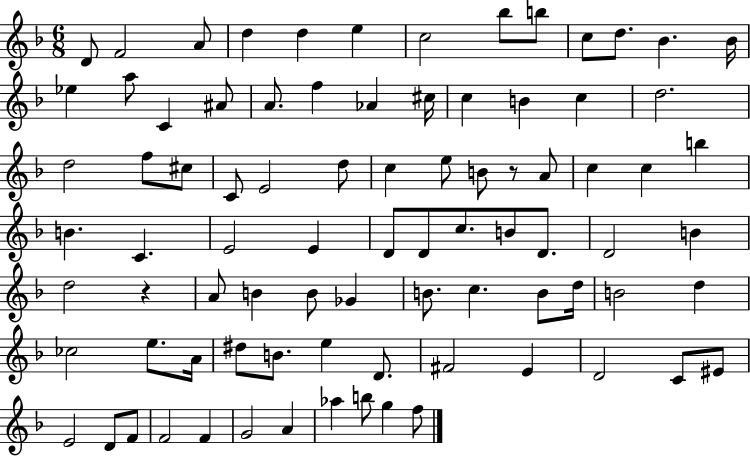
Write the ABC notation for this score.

X:1
T:
M:6/8
L:1/8
K:F
D F4 A | d2 d2 e2 | c4 b =b | c d3/2 B3 B/2 |
_e2 a C2 ^A | A3/2 f2 _A2 ^c/2 | c2 =B2 c2 | d6 |
d4 f ^c | C E4 d | c2 e =B z A | c2 c2 =b2 |
=B3 C3 | E4 E2 | D D c3/2 =B D3/2 | D4 =B2 |
d4 z2 | A =B2 =B _G2 | =B3/2 c3 =B d/2 | =B4 d2 |
_c4 e3/2 A/2 | ^d =B3/2 e2 =D3/2 | ^F4 E2 | D4 C ^E |
E4 D F | F4 F2 | G4 A2 | _a2 =b g2 f |]